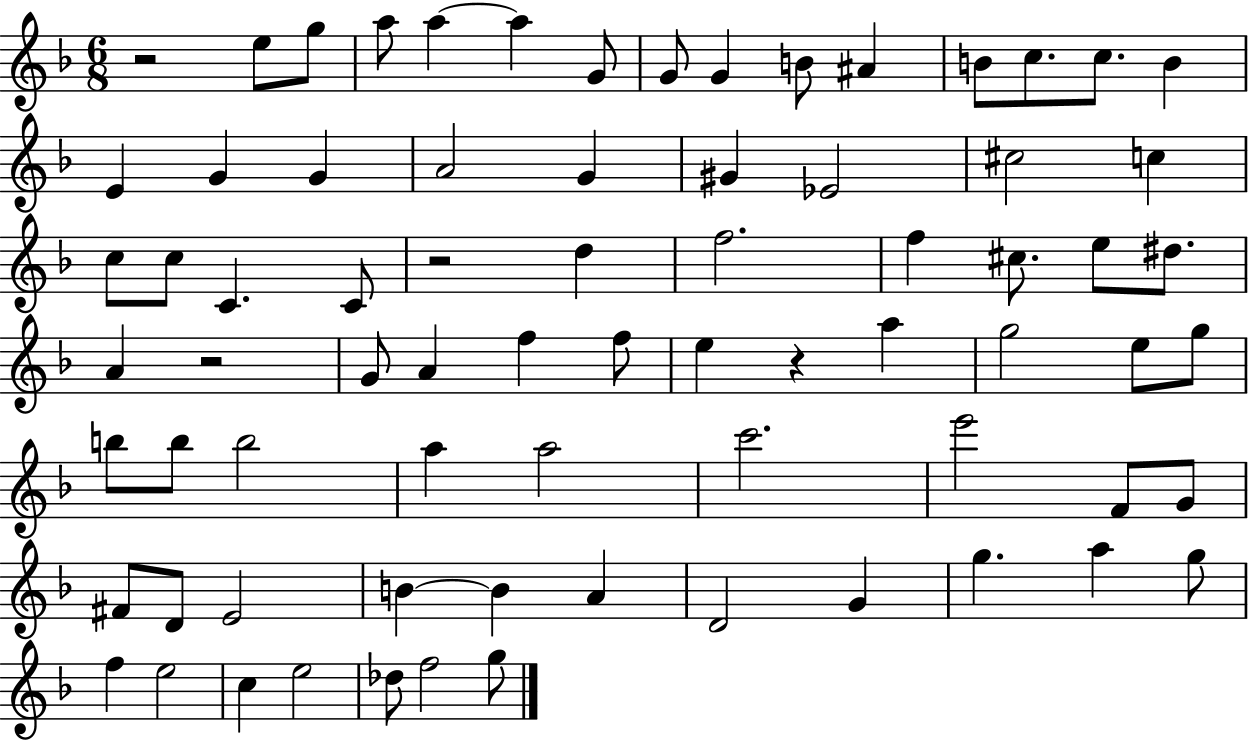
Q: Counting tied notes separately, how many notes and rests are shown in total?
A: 74